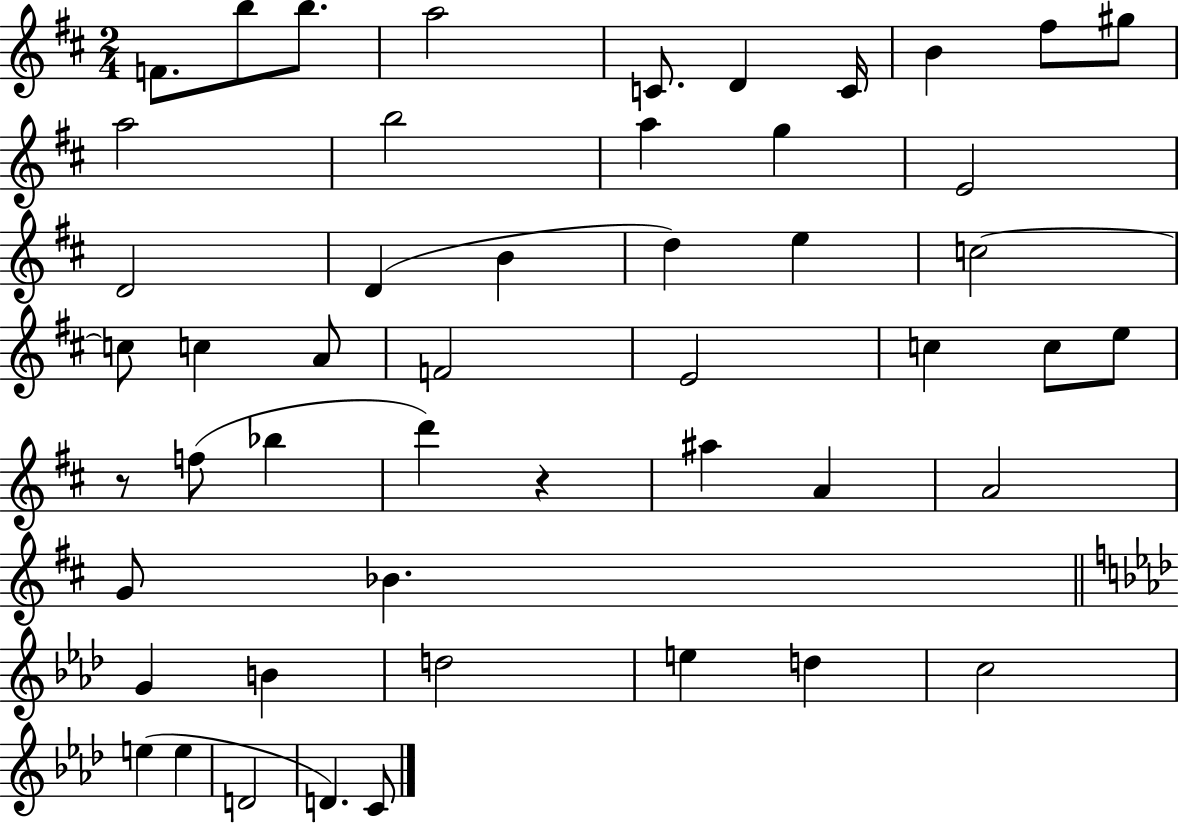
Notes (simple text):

F4/e. B5/e B5/e. A5/h C4/e. D4/q C4/s B4/q F#5/e G#5/e A5/h B5/h A5/q G5/q E4/h D4/h D4/q B4/q D5/q E5/q C5/h C5/e C5/q A4/e F4/h E4/h C5/q C5/e E5/e R/e F5/e Bb5/q D6/q R/q A#5/q A4/q A4/h G4/e Bb4/q. G4/q B4/q D5/h E5/q D5/q C5/h E5/q E5/q D4/h D4/q. C4/e